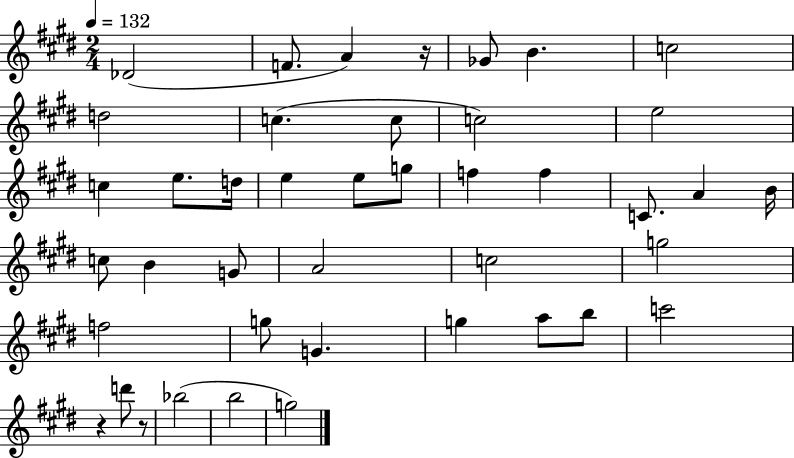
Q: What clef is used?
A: treble